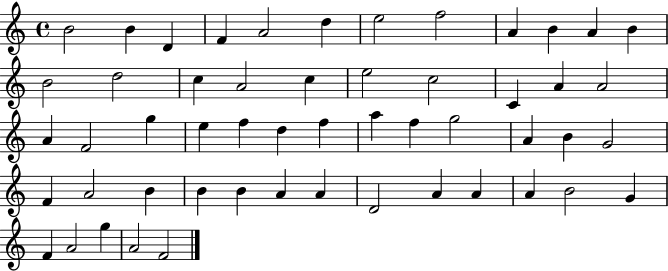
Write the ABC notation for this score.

X:1
T:
M:C
L:1/8
K:C
B4 B2 D2 | F2 A4 d2 | e4 f4 | A2 B2 A2 B2 |
B4 d4 | c2 A4 c2 | e4 c4 | C2 A2 A4 |
A2 F4 g2 | e2 f2 d2 f2 | a2 f2 g4 | A2 B2 G4 |
F2 A4 B2 | B2 B2 A2 A2 | D4 A2 A2 | A2 B4 G2 |
F2 A4 g2 | A4 F4 |]